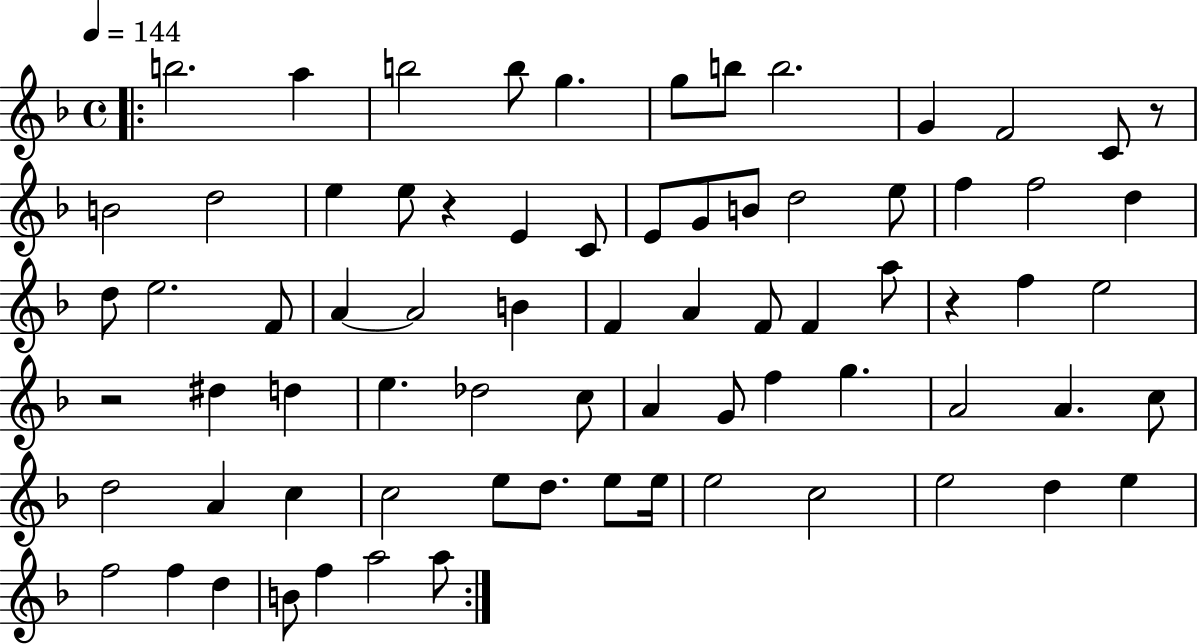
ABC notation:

X:1
T:
M:C
L:1/8
Q:1/4=144
K:F
|: =b6 a2 | =b4 =b g3 | g =b =b6 | G2 F4 C z |
=B4 d4 | e2 e z2 E2 C | E G =B d4 e | f2 f4 d2 |
d e6 F | A2- A4 =B2 | F2 A2 F F2 a | z2 f2 e4 |
z4 ^d2 =d2 | e3 _d4 c | A2 G f2 g3 | A4 A3 c |
d4 A2 c2 | c4 e d3/2 e e/2 | e4 c4 | e4 d2 e2 |
f4 f2 d2 | =B f2 a4 a :|